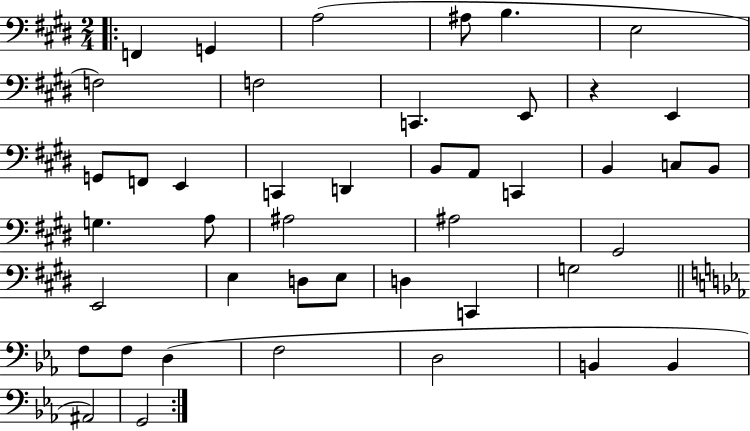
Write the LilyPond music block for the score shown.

{
  \clef bass
  \numericTimeSignature
  \time 2/4
  \key e \major
  \repeat volta 2 { \bar ".|:" f,4 g,4 | a2( | ais8 b4. | e2 | \break f2) | f2 | c,4. e,8 | r4 e,4 | \break g,8 f,8 e,4 | c,4 d,4 | b,8 a,8 c,4 | b,4 c8 b,8 | \break g4. a8 | ais2 | ais2 | gis,2 | \break e,2 | e4 d8 e8 | d4 c,4 | g2 | \break \bar "||" \break \key c \minor f8 f8 d4( | f2 | d2 | b,4 b,4 | \break ais,2) | g,2 | }
}